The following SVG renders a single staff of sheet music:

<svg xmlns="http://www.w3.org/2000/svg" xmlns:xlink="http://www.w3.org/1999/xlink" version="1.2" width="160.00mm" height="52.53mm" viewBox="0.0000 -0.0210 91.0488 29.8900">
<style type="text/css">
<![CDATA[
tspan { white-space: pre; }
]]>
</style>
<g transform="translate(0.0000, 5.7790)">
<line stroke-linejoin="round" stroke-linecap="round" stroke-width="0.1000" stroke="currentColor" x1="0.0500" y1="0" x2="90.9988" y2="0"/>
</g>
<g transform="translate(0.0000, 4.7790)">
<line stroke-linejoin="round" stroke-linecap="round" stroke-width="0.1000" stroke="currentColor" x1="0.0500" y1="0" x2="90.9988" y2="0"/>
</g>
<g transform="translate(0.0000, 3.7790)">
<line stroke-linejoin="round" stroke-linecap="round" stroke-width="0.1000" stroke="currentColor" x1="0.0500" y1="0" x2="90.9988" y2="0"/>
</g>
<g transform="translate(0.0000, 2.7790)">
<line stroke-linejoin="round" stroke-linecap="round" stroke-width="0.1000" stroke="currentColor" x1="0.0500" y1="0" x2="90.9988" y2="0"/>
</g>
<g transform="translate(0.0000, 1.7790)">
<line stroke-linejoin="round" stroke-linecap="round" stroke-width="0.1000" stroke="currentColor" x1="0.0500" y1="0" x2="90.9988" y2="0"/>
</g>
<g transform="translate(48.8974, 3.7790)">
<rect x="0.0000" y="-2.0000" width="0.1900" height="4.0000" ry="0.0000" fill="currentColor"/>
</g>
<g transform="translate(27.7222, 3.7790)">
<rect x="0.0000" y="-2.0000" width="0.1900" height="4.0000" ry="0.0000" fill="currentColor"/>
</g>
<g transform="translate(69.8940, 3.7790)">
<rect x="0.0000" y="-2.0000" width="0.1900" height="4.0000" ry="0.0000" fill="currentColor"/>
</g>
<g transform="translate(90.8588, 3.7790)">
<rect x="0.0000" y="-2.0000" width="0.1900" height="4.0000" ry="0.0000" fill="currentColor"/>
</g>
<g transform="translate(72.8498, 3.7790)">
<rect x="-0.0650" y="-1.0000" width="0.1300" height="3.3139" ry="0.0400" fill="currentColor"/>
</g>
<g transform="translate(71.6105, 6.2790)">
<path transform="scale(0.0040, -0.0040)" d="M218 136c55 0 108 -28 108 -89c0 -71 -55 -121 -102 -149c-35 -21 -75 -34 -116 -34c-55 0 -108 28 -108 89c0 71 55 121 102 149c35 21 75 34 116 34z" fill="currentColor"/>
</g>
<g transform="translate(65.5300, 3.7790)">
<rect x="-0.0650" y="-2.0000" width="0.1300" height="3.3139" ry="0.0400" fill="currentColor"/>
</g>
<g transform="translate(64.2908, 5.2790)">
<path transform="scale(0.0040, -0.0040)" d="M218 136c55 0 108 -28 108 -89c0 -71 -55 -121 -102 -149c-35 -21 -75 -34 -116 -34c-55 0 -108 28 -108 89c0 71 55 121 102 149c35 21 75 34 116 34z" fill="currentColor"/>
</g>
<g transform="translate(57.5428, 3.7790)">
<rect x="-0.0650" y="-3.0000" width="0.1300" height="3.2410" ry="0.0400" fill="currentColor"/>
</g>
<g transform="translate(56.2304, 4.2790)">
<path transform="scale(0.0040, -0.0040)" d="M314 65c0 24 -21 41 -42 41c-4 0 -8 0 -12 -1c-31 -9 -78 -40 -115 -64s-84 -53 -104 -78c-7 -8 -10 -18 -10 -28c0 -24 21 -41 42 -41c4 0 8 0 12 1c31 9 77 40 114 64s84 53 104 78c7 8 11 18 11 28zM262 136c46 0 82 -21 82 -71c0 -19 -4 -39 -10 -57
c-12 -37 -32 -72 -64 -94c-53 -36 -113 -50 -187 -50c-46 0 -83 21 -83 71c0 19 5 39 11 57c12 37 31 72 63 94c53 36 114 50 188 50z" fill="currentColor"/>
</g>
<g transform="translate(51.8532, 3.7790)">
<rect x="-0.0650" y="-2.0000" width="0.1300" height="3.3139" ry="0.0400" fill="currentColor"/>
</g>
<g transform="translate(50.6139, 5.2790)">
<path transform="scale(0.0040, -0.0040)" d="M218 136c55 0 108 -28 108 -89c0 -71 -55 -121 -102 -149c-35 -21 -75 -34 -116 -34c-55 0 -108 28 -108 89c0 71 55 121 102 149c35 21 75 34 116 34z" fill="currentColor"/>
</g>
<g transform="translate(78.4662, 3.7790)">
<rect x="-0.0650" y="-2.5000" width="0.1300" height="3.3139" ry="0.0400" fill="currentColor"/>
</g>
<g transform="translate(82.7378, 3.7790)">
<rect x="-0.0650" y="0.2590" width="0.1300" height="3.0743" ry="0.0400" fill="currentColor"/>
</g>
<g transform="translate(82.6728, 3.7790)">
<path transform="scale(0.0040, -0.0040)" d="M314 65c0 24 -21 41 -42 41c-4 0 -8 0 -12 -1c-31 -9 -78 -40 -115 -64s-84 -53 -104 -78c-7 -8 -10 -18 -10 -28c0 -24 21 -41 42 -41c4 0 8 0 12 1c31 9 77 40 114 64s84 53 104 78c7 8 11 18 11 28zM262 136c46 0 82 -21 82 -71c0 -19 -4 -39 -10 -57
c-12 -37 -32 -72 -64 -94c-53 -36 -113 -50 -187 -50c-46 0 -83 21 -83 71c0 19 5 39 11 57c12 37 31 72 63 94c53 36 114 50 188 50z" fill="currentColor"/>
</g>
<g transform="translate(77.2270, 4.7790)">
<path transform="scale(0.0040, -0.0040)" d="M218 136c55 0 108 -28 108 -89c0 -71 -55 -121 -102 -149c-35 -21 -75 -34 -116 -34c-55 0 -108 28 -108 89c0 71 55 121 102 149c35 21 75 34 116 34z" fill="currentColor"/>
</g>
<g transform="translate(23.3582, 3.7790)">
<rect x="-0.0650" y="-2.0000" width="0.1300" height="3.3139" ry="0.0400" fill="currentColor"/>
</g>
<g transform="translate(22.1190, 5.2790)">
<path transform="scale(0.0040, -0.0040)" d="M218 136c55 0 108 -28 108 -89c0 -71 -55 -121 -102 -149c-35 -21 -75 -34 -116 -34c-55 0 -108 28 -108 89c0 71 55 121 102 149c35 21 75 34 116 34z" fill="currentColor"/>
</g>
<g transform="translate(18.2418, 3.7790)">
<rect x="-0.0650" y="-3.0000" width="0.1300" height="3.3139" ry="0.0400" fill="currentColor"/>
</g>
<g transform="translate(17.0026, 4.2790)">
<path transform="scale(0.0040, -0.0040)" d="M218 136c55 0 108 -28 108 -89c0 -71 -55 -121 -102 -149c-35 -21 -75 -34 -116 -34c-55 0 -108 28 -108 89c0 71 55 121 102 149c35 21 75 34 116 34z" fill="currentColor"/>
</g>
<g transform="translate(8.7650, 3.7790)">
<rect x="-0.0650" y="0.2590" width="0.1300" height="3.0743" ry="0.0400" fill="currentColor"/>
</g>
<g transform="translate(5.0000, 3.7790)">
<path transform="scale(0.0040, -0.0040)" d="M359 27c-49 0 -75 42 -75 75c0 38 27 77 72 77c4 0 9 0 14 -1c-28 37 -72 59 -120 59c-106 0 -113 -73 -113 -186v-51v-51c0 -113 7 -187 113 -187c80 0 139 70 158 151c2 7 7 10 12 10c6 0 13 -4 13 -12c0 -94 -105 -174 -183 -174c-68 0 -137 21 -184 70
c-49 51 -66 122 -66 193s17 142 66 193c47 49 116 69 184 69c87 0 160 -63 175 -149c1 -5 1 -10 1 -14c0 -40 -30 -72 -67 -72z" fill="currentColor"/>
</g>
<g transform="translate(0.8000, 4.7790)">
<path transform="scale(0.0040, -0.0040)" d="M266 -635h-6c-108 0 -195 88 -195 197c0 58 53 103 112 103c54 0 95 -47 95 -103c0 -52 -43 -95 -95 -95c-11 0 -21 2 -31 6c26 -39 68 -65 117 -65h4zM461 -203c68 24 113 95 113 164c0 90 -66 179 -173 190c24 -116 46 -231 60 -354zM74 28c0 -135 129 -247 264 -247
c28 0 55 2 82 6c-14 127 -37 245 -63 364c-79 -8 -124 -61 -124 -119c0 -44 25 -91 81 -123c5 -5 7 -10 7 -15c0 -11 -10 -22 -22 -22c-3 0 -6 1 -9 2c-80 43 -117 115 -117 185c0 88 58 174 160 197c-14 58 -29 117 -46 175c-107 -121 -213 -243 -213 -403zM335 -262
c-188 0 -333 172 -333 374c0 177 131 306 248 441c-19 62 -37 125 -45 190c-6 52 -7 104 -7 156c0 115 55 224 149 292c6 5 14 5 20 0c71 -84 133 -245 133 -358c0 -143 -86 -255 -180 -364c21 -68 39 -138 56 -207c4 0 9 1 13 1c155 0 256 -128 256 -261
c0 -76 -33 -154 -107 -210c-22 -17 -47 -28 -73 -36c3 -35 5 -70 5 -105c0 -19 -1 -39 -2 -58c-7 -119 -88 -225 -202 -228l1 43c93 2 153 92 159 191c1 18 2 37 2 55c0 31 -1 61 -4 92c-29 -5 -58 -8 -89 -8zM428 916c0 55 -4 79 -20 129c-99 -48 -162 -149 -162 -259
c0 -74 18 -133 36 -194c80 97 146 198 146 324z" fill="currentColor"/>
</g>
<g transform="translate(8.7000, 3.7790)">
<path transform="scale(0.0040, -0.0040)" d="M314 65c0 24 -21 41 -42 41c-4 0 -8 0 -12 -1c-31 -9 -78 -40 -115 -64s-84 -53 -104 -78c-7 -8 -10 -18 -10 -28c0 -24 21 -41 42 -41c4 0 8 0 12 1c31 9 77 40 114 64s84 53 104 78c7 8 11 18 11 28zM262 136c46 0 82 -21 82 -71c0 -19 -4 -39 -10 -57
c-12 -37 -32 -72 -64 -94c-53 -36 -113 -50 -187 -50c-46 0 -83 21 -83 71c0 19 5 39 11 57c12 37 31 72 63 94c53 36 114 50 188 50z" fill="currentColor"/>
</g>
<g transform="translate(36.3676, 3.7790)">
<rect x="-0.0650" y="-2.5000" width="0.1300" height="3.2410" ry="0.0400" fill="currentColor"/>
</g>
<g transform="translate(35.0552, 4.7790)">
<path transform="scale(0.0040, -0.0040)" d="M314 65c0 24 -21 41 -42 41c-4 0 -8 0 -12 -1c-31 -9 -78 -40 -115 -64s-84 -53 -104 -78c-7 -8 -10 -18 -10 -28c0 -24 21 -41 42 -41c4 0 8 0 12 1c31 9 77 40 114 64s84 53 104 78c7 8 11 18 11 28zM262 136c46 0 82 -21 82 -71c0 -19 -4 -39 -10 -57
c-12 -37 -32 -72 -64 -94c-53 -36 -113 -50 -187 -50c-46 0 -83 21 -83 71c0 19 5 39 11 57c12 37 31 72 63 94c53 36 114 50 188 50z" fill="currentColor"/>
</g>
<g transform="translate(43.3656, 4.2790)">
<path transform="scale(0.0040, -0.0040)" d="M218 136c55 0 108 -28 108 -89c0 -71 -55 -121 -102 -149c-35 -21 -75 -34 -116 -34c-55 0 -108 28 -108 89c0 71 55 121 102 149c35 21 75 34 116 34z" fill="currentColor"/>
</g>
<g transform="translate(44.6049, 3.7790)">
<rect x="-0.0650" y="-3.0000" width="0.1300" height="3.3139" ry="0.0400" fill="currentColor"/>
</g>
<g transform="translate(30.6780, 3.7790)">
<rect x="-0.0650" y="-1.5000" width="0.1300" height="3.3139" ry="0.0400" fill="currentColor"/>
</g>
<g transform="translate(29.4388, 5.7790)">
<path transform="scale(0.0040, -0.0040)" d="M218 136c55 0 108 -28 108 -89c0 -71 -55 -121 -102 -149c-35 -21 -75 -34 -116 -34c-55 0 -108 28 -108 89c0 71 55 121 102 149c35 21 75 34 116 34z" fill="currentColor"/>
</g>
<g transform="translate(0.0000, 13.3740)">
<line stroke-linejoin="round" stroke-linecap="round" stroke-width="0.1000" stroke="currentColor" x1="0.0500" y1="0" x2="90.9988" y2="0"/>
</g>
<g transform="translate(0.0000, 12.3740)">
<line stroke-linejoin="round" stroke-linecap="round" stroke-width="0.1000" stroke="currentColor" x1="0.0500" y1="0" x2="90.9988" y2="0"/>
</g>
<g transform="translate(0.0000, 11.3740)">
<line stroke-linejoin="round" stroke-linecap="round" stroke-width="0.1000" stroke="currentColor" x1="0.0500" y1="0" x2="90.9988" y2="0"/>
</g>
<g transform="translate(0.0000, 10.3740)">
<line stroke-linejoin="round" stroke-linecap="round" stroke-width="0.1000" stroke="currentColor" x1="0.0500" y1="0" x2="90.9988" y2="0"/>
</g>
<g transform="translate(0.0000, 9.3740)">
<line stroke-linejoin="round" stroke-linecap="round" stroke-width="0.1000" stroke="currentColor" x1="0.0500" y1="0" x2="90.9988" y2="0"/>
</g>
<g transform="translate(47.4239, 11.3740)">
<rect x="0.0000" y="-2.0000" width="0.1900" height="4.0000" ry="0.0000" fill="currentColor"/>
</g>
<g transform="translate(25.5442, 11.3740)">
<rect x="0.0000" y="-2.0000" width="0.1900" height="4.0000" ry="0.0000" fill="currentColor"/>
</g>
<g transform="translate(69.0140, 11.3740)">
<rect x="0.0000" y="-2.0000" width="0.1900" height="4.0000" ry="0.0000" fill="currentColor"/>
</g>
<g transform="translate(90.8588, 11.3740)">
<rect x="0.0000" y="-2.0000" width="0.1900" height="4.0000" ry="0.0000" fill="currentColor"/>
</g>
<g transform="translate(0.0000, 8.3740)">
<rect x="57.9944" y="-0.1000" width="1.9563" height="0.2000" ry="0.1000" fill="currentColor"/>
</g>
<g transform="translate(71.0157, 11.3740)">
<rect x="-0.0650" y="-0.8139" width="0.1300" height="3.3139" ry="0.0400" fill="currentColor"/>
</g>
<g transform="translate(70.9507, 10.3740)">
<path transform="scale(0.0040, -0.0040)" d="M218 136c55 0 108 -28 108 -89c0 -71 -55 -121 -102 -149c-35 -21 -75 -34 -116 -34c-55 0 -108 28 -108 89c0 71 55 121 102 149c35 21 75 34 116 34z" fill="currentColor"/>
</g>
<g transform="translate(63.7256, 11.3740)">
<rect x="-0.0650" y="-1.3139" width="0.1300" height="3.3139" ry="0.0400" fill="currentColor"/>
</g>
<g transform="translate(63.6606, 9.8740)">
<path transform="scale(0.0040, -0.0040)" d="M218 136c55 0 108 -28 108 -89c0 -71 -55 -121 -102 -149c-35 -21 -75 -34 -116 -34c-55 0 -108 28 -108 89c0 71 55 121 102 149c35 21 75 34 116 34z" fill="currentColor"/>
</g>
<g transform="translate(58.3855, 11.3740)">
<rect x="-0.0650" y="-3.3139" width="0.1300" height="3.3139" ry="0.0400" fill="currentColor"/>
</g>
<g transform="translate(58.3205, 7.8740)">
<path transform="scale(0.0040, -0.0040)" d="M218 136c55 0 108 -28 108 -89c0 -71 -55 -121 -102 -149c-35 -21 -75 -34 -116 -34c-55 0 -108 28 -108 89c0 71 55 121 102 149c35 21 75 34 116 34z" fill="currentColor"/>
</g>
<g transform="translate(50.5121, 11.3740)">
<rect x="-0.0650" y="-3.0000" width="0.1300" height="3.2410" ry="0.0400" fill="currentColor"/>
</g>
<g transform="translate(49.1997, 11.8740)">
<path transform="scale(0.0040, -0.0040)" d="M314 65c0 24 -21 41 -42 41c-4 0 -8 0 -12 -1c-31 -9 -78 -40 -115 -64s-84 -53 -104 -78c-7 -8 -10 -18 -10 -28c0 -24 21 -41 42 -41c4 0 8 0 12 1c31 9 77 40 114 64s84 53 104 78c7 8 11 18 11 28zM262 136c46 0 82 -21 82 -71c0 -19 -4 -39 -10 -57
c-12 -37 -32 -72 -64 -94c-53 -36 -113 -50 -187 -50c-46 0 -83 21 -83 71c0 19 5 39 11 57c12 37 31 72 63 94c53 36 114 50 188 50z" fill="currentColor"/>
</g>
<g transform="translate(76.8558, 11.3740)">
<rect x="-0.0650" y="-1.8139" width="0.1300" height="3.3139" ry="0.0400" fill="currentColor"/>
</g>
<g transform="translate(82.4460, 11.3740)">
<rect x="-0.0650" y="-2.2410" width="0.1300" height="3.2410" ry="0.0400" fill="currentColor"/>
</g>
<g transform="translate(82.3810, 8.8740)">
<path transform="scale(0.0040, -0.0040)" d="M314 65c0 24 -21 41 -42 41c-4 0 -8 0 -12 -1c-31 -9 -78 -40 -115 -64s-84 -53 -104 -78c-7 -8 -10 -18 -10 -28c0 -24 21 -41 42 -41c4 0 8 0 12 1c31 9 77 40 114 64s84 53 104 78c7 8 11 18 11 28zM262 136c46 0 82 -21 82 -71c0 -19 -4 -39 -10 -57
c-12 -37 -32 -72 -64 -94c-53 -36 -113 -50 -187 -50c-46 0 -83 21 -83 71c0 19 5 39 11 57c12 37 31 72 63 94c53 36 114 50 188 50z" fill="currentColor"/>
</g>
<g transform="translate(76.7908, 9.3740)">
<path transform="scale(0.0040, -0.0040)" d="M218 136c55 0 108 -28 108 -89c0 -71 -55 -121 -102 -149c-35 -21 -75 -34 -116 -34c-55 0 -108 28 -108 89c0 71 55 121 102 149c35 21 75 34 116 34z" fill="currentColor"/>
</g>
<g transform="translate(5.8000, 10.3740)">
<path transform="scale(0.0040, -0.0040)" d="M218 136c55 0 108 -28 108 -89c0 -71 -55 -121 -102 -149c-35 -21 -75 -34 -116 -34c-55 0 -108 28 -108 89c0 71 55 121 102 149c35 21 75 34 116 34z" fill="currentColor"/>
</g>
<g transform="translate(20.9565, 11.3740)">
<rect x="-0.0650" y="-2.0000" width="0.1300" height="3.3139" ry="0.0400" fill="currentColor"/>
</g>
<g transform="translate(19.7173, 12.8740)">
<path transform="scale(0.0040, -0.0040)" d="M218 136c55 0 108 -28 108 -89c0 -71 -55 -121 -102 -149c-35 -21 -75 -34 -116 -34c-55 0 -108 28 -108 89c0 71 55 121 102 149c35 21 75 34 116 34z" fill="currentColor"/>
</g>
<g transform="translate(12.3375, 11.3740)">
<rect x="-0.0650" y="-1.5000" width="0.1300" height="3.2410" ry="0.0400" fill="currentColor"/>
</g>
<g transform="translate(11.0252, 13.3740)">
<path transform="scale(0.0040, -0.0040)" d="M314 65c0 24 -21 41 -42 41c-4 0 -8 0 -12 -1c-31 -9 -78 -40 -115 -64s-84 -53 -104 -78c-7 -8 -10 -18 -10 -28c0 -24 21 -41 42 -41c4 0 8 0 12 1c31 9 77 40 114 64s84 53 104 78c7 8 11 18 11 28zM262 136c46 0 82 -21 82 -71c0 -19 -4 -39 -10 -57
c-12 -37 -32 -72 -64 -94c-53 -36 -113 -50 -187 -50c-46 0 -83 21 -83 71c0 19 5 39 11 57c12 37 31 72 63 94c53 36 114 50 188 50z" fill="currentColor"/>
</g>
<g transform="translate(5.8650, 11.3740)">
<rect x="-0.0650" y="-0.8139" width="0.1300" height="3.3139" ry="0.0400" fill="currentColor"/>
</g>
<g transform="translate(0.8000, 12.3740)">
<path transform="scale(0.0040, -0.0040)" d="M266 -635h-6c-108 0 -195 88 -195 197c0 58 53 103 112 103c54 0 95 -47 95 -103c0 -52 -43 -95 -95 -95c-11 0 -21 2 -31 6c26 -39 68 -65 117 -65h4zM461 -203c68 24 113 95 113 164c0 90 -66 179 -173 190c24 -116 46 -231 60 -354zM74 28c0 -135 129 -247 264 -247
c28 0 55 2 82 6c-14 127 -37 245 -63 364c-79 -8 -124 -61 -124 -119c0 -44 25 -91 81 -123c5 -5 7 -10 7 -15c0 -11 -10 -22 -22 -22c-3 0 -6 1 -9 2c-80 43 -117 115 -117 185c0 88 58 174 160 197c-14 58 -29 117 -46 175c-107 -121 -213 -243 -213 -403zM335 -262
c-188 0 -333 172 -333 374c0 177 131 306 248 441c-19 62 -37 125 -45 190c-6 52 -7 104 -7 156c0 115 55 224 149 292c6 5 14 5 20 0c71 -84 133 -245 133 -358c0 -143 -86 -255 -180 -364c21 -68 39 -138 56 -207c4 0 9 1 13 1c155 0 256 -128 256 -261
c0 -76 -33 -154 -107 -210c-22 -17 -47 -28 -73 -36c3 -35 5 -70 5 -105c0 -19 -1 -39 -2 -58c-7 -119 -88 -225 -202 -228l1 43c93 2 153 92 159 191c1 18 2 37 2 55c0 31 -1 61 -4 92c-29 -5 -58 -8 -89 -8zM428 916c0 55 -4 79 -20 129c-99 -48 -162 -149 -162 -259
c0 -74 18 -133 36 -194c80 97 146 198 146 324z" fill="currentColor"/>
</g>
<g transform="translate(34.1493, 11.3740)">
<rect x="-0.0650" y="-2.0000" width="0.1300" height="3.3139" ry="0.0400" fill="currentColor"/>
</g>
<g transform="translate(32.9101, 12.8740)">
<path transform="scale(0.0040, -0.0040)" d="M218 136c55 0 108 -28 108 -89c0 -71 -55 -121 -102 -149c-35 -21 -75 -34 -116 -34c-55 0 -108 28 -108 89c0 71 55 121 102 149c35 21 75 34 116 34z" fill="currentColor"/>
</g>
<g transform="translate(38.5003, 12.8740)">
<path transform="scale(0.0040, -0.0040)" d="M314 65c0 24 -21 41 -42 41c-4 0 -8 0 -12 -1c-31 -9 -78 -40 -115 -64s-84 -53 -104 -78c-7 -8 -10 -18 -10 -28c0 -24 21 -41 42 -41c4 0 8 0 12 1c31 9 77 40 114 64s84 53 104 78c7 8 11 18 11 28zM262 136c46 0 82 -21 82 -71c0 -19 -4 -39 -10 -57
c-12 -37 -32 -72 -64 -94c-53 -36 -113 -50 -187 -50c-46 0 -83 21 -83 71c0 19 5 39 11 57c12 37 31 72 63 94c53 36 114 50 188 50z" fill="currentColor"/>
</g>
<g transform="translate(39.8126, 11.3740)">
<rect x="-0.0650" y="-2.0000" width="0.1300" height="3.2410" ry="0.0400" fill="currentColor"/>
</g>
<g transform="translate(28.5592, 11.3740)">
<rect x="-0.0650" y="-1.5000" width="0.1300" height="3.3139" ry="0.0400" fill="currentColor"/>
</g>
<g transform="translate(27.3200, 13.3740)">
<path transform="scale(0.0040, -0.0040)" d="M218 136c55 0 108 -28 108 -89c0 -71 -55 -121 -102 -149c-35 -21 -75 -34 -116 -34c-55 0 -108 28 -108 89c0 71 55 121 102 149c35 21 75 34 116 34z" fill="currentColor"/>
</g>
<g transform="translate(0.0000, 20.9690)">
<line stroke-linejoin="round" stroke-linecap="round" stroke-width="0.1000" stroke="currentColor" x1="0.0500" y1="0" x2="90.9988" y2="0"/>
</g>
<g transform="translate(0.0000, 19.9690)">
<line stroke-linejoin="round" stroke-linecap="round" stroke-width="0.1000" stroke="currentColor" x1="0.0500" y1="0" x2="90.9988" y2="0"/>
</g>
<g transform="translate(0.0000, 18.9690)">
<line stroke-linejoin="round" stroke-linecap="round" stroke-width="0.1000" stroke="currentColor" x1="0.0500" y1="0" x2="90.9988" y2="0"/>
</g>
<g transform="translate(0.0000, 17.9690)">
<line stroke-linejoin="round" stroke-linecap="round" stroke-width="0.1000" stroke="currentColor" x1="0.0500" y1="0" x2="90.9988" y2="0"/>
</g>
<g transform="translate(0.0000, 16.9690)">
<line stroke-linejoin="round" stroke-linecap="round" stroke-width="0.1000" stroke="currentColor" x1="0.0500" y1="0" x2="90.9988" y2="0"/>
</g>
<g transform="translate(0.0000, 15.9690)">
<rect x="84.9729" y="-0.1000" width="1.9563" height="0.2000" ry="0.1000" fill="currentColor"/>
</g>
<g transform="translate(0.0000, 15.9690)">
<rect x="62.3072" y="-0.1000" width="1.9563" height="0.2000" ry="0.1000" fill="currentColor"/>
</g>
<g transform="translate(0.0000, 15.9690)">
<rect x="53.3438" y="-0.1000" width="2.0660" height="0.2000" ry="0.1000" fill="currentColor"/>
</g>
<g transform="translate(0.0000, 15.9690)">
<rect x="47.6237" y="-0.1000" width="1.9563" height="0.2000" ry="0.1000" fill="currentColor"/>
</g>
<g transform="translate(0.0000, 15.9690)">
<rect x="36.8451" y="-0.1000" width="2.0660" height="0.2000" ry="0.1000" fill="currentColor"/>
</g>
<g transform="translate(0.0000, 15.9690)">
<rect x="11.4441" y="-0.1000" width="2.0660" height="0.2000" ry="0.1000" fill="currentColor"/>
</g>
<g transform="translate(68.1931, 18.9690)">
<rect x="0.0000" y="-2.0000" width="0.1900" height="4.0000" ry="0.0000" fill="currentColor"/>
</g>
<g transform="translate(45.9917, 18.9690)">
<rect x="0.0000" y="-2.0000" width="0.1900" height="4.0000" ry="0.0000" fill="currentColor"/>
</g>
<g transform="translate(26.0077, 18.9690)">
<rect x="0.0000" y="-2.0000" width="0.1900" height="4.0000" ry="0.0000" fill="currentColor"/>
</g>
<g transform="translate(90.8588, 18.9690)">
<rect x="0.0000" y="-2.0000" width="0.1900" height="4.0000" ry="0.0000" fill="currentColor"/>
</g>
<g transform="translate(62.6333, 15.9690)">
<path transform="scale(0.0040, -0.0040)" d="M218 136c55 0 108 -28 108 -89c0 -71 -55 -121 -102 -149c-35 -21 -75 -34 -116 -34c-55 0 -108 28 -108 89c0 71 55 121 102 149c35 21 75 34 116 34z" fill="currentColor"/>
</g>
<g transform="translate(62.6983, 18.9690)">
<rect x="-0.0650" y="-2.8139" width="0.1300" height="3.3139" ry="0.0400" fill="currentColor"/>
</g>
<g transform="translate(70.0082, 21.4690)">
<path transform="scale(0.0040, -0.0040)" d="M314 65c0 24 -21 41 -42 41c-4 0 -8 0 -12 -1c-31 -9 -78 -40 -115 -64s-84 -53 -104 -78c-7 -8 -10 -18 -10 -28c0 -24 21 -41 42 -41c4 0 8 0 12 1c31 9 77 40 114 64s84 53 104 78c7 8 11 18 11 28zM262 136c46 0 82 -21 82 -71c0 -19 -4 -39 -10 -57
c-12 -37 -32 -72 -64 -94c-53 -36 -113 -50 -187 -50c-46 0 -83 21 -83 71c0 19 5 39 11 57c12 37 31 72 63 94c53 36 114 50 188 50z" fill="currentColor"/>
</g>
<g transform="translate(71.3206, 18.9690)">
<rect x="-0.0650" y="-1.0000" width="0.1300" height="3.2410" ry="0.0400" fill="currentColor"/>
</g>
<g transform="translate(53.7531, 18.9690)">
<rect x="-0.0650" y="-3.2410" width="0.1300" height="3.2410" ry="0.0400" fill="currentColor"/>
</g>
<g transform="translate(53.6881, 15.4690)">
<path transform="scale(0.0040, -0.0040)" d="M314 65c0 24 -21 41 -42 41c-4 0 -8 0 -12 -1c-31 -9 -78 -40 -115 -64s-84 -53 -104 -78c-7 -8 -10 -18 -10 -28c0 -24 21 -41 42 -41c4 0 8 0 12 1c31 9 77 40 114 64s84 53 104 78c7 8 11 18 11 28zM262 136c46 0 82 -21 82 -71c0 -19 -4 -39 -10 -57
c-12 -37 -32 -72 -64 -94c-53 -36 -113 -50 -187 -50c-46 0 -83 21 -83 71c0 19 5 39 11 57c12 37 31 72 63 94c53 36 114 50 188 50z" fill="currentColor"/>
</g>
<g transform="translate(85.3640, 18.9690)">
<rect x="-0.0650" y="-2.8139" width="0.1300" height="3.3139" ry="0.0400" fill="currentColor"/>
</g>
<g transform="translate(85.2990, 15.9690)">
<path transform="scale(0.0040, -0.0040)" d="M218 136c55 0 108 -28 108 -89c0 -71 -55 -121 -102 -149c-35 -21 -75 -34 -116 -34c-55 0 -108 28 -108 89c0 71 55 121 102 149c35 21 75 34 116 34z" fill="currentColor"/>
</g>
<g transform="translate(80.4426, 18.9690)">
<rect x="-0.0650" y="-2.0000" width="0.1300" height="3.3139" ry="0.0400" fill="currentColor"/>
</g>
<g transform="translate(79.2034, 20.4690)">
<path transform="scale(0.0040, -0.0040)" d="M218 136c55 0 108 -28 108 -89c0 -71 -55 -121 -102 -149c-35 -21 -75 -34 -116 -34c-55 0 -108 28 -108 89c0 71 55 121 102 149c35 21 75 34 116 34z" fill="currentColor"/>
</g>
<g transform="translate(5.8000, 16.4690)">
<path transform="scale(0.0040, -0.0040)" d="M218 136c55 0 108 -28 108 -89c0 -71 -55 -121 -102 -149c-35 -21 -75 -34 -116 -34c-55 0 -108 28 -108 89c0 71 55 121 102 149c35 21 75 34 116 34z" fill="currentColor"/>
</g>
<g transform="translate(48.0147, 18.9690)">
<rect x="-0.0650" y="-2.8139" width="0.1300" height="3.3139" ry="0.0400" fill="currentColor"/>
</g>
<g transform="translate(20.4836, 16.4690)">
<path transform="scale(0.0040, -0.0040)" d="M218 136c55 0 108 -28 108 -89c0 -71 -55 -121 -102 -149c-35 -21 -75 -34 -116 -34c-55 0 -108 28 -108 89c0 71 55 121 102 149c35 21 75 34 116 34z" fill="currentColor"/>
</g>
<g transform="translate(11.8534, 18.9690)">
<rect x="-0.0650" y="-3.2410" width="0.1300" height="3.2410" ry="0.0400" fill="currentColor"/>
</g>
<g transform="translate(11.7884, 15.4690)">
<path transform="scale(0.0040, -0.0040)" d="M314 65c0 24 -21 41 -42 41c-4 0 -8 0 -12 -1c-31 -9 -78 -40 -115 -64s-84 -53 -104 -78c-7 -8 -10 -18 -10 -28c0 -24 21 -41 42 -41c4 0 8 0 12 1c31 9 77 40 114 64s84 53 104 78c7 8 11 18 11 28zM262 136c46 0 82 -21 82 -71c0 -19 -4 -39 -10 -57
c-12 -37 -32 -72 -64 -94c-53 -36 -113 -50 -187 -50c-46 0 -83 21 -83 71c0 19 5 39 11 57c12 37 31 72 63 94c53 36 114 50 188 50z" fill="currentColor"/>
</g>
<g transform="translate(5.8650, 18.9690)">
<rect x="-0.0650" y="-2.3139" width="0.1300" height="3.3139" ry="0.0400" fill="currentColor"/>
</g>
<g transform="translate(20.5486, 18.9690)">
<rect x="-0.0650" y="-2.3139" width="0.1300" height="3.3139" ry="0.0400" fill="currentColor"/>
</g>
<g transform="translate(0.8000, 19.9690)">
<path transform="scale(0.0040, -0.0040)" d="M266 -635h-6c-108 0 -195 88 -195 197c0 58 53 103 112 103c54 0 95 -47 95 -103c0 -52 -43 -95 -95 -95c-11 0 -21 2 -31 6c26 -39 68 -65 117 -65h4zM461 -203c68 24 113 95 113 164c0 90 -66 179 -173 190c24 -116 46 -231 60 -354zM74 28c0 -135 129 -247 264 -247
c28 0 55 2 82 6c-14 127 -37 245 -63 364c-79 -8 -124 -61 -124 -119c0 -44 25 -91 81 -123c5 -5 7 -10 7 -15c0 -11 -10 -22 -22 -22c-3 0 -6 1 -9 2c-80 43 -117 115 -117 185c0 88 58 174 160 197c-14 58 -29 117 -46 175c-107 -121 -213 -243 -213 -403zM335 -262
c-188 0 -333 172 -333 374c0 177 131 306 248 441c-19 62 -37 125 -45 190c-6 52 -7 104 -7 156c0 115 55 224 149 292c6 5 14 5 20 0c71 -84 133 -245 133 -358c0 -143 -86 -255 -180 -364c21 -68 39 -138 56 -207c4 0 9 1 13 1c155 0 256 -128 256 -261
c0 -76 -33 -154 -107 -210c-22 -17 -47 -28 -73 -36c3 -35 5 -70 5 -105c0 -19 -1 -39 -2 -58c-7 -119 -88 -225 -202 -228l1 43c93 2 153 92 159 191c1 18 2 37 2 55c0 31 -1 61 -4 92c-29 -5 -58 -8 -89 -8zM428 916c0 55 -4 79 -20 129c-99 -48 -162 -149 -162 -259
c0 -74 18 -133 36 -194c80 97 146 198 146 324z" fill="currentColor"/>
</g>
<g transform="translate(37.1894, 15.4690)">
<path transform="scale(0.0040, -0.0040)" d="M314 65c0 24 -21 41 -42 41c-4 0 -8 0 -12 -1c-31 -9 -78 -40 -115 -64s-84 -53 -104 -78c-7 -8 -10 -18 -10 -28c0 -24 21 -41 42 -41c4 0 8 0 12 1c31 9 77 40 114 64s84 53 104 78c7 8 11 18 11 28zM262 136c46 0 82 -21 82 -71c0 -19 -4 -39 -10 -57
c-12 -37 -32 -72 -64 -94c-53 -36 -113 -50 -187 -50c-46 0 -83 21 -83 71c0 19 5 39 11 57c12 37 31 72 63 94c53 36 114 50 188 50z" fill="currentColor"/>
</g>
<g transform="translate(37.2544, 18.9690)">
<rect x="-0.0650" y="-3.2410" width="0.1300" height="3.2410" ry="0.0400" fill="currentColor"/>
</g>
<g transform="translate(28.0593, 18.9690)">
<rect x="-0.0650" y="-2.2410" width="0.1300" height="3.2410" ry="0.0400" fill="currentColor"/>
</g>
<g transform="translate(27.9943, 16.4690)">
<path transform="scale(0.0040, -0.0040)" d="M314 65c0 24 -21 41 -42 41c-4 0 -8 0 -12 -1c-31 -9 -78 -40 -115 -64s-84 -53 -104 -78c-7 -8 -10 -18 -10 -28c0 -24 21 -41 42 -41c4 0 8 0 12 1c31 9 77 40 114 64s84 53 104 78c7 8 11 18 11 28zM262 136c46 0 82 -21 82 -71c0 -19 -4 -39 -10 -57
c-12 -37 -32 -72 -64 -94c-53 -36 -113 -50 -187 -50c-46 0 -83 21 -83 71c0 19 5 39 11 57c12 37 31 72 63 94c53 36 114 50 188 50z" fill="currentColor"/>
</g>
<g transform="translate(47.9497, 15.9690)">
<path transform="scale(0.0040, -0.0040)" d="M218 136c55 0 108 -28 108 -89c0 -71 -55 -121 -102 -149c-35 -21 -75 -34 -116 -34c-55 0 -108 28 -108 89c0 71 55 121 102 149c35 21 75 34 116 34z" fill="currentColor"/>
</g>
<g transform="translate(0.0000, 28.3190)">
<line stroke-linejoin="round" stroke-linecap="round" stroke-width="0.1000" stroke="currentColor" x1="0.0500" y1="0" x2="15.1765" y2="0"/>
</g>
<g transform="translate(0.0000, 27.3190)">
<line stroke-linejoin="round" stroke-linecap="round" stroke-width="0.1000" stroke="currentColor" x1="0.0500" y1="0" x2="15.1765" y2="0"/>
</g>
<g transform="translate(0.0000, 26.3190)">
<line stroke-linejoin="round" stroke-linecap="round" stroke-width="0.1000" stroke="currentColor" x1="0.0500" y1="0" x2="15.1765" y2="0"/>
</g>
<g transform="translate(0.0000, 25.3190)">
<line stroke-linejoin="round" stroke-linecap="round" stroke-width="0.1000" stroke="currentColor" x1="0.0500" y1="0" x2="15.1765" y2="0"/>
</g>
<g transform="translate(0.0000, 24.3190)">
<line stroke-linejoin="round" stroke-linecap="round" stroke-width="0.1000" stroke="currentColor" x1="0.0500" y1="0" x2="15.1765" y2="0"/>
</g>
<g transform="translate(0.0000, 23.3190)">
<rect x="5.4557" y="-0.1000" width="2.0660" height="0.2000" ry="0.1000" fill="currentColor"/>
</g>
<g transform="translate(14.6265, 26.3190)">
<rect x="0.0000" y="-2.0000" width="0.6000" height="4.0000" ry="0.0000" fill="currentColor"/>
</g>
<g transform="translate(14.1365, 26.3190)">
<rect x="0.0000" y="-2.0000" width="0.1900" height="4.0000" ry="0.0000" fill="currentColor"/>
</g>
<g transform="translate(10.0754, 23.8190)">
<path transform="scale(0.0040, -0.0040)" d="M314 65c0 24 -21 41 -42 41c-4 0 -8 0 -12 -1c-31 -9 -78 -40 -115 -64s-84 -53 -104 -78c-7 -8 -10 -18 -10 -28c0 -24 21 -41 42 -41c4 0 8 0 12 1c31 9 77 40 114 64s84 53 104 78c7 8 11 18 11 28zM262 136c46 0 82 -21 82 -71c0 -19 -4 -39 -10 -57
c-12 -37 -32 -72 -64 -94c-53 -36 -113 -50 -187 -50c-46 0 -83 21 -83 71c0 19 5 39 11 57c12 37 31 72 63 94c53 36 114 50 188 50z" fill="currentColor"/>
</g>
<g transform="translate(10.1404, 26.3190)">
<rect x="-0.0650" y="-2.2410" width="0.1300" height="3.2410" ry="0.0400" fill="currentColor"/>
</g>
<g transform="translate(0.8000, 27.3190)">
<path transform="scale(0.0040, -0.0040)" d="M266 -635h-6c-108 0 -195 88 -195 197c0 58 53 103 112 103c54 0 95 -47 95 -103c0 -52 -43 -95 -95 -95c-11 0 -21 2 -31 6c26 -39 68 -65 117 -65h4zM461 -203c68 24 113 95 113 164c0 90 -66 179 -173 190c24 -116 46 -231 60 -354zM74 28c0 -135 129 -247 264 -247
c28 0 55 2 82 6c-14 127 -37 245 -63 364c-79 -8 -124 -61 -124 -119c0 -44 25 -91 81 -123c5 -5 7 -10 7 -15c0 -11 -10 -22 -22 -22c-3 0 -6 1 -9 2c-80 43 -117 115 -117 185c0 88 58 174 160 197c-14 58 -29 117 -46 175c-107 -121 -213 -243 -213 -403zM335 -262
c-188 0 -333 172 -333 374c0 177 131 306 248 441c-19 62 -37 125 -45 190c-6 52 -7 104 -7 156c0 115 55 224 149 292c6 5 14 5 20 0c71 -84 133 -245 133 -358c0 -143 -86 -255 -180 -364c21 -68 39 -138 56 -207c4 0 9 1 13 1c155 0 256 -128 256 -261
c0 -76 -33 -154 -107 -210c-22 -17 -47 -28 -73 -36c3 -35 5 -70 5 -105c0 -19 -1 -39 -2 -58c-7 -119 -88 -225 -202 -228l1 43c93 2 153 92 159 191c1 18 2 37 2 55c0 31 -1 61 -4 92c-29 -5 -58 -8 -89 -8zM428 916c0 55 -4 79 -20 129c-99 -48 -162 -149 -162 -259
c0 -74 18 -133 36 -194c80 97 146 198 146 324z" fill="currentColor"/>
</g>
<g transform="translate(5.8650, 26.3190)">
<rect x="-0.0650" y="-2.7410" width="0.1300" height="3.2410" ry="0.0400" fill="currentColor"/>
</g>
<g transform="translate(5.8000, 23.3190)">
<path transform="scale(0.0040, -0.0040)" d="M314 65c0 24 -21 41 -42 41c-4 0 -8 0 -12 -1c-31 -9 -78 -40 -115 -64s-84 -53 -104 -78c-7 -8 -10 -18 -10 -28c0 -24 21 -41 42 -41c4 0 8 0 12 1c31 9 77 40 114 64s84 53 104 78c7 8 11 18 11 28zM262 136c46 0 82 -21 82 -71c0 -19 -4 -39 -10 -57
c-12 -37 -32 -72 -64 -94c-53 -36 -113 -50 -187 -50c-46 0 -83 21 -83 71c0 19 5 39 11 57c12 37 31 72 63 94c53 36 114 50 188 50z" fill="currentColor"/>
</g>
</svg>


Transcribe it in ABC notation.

X:1
T:
M:C
L:1/8
K:C
B4 A2 F2 | E2 G4 A2 | F2 A4 F2 | D2 G2 B4 |
d2 E4 F2 | E2 F2 F4 | A4 b2 e2 | d2 f2 g4 |
g2 b4 g2 | g4 b4 | a2 b4 a2 | D4 F2 a2 |
a4 g4 |]